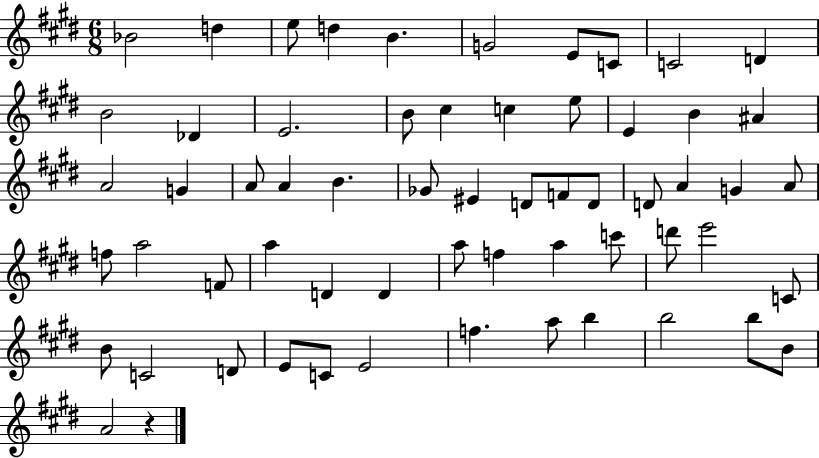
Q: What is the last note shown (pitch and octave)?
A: A4